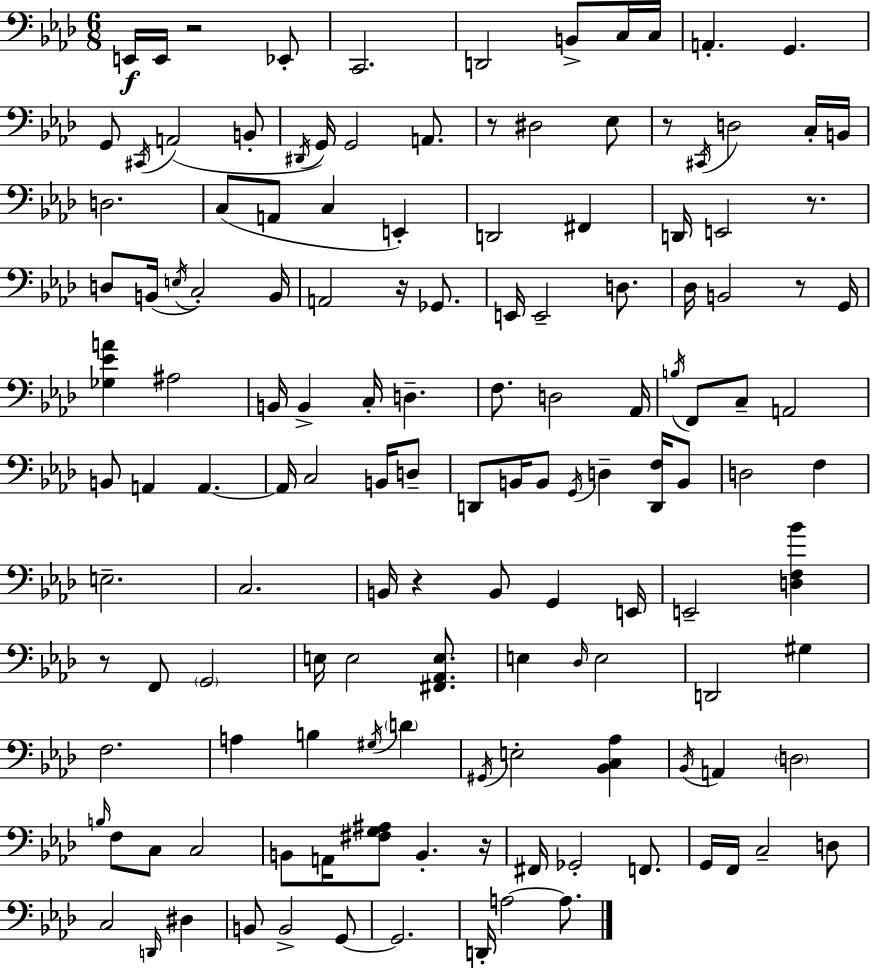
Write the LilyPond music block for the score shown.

{
  \clef bass
  \numericTimeSignature
  \time 6/8
  \key f \minor
  e,16\f e,16 r2 ees,8-. | c,2. | d,2 b,8-> c16 c16 | a,4.-. g,4. | \break g,8 \acciaccatura { cis,16 }( a,2 b,8-. | \acciaccatura { dis,16 } g,16) g,2 a,8. | r8 dis2 ees8 | r8 \acciaccatura { cis,16 } d2 c16-. b,16 | \break d2. | c8( a,8 c4 e,4-.) | d,2 fis,4 | d,16 e,2 r8. | \break d8 b,16( \acciaccatura { e16 } c2-.) b,16 | a,2 r16 ges,8. | e,16 e,2-- d8. | des16 b,2 r8 g,16 | \break <ges ees' a'>4 ais2 | b,16 b,4-> c16-. d4.-- | f8. d2 aes,16 | \acciaccatura { b16 } f,8 c8-- a,2 | \break b,8 a,4 a,4.~ | a,16 c2 b,16 d8-- | d,8 b,16 b,8 \acciaccatura { g,16 } d4-- <d, f>16 b,8 | d2 f4 | \break e2.-- | c2. | b,16 r4 b,8 g,4 e,16 | e,2-- <d f bes'>4 | \break r8 f,8 \parenthesize g,2 | e16 e2 <fis, aes, e>8. | e4 \grace { des16 } e2 | d,2 gis4 | \break f2. | a4 b4 \acciaccatura { gis16 } \parenthesize d'4 | \acciaccatura { gis,16 } e2-. <bes, c aes>4 | \acciaccatura { bes,16 } a,4 \parenthesize d2 | \break \grace { b16 } f8 c8 c2 | b,8 a,16 <fis g ais>8 b,4.-. r16 | fis,16 ges,2-. f,8. | g,16 f,16 c2-- d8 | \break c2 \grace { d,16 } dis4 | b,8 b,2-> g,8~ | g,2. | d,16-. a2~ a8. | \break \bar "|."
}